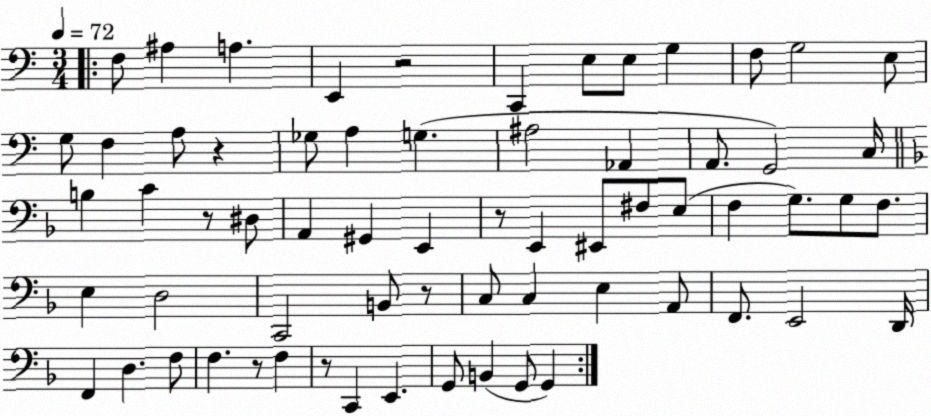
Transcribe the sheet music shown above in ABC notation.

X:1
T:
M:3/4
L:1/8
Q:1/4=72
K:C clef=bass
|: F, ^A,2 =A,3 | E,,2 z4 | C,,2 E, E, G,2 | F, G,4 E, |
G, F,2 A, z2 | _G, A,2 (=G,3 | ^A,4 _A,,2 | A,,3/2 G,,4) C,/2 ||
K:F clef=bass
=B,2 C2 z ^D, | A,,2 ^G,,2 E,,2 | z E,,2 ^E,, ^F, (=E, | F,2 G,3/2) G, F,3/2 |
E,2 D,4 | C,,4 =B,, z | C, C,2 E,2 A,, | F,,3/2 E,,4 D,,/2 |
F,,2 D,3 F, | F,3 z F,2 | z C,,2 E,,3 | G,, (=B,,2 G,, G,,2) :|